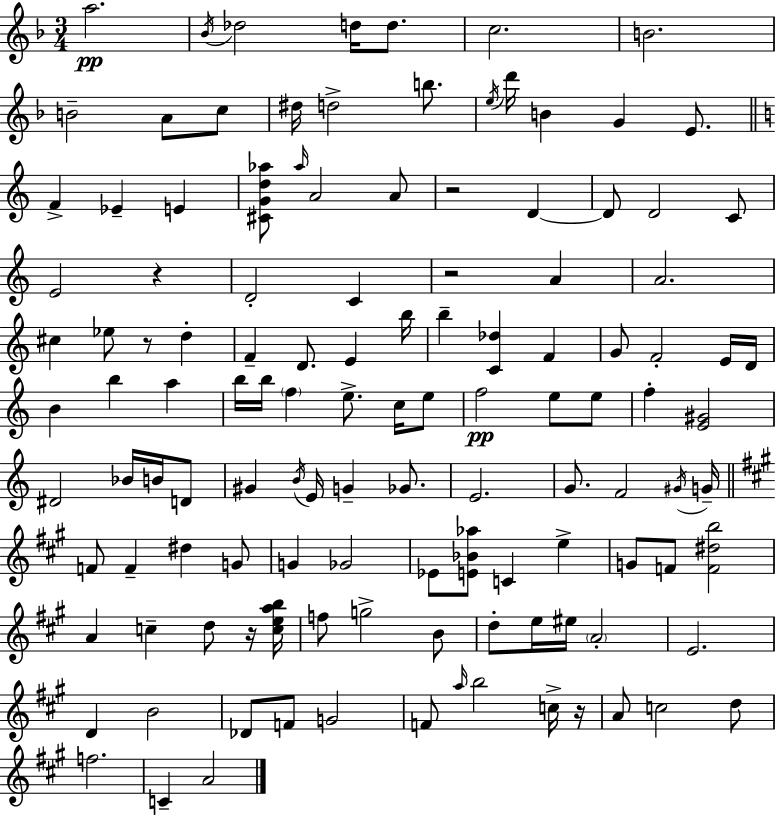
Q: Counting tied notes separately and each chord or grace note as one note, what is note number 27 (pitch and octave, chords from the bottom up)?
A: D4